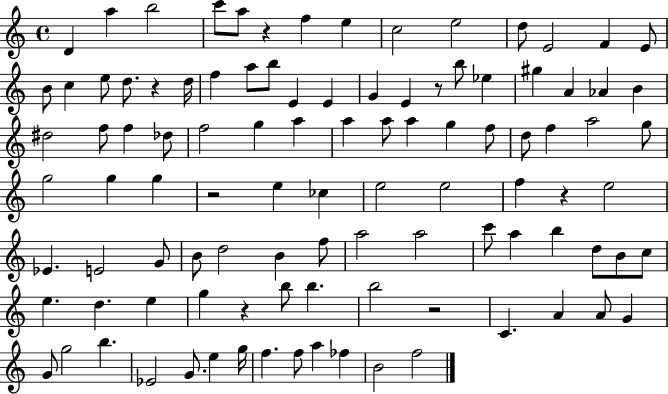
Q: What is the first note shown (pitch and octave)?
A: D4